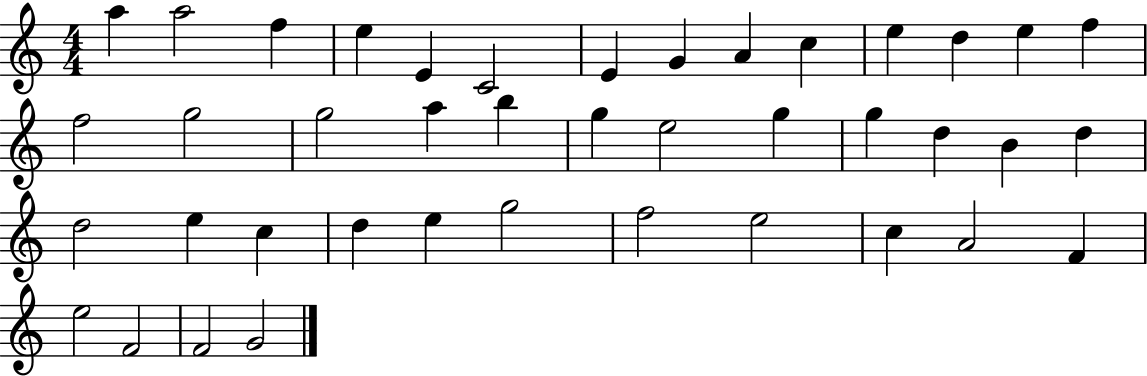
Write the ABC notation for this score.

X:1
T:
M:4/4
L:1/8
K:C
a2 a4 f2 | e2 E2 C4 | E2 G2 A2 c2 | e2 d2 e2 f2 |
f4 g4 | g4 a2 b2 | g2 e4 g2 | g2 d2 B2 d2 |
d4 e2 c2 | d2 e2 g4 | f4 e4 | c2 A4 F2 |
e4 F4 | F4 G4 |]